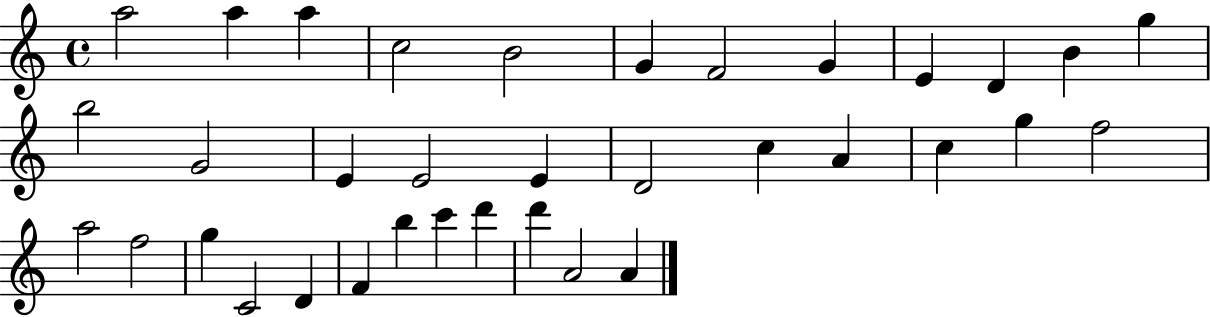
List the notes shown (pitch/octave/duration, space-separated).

A5/h A5/q A5/q C5/h B4/h G4/q F4/h G4/q E4/q D4/q B4/q G5/q B5/h G4/h E4/q E4/h E4/q D4/h C5/q A4/q C5/q G5/q F5/h A5/h F5/h G5/q C4/h D4/q F4/q B5/q C6/q D6/q D6/q A4/h A4/q